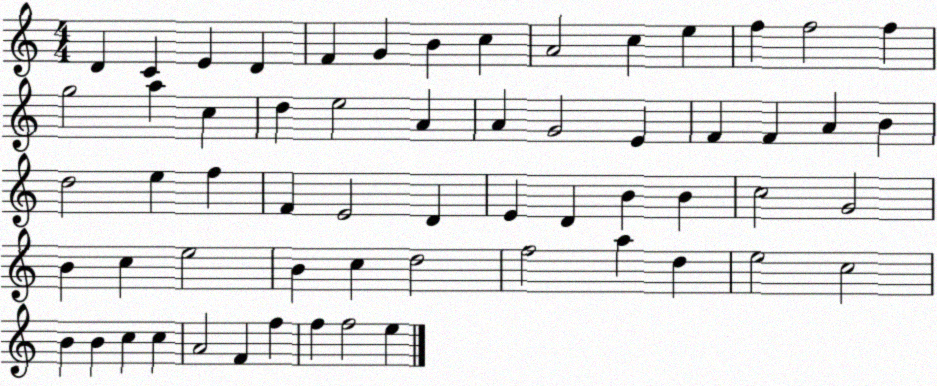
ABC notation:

X:1
T:
M:4/4
L:1/8
K:C
D2 C2 E2 D2 | F2 G2 B2 c2 | A4 c2 e2 | f2 f4 f2 |
g4 a2 c2 | d2 e4 A2 | A2 G4 E2 | F2 F2 A2 B2 |
d4 e2 f2 | F2 E4 D2 | E2 D2 B2 B2 | c4 G4 |
B2 c2 e4 | B2 c2 d4 | f4 a2 d2 | e4 c4 |
B2 B2 c2 c2 | A4 F2 f2 | f2 f4 e2 |]